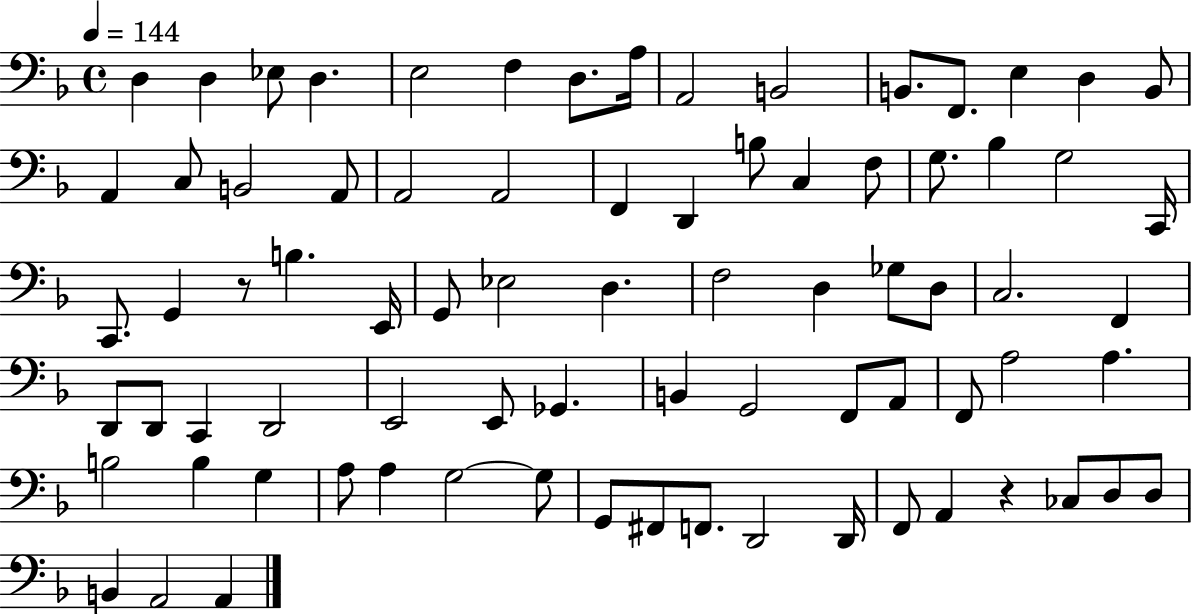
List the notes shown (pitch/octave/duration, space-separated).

D3/q D3/q Eb3/e D3/q. E3/h F3/q D3/e. A3/s A2/h B2/h B2/e. F2/e. E3/q D3/q B2/e A2/q C3/e B2/h A2/e A2/h A2/h F2/q D2/q B3/e C3/q F3/e G3/e. Bb3/q G3/h C2/s C2/e. G2/q R/e B3/q. E2/s G2/e Eb3/h D3/q. F3/h D3/q Gb3/e D3/e C3/h. F2/q D2/e D2/e C2/q D2/h E2/h E2/e Gb2/q. B2/q G2/h F2/e A2/e F2/e A3/h A3/q. B3/h B3/q G3/q A3/e A3/q G3/h G3/e G2/e F#2/e F2/e. D2/h D2/s F2/e A2/q R/q Cb3/e D3/e D3/e B2/q A2/h A2/q